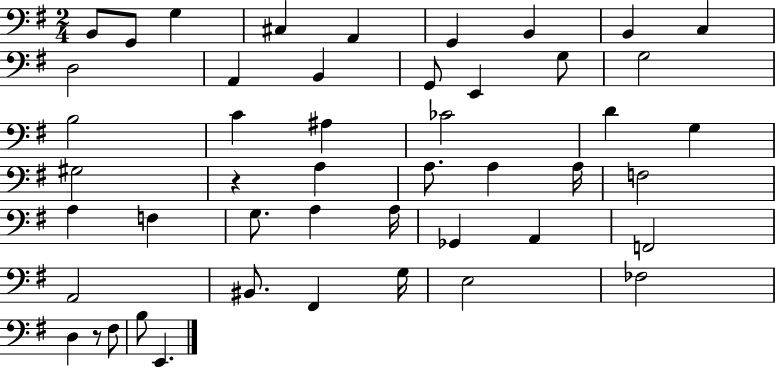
B2/e G2/e G3/q C#3/q A2/q G2/q B2/q B2/q C3/q D3/h A2/q B2/q G2/e E2/q G3/e G3/h B3/h C4/q A#3/q Cb4/h D4/q G3/q G#3/h R/q A3/q A3/e. A3/q A3/s F3/h A3/q F3/q G3/e. A3/q A3/s Gb2/q A2/q F2/h A2/h B#2/e. F#2/q G3/s E3/h Fb3/h D3/q R/e F#3/e B3/e E2/q.